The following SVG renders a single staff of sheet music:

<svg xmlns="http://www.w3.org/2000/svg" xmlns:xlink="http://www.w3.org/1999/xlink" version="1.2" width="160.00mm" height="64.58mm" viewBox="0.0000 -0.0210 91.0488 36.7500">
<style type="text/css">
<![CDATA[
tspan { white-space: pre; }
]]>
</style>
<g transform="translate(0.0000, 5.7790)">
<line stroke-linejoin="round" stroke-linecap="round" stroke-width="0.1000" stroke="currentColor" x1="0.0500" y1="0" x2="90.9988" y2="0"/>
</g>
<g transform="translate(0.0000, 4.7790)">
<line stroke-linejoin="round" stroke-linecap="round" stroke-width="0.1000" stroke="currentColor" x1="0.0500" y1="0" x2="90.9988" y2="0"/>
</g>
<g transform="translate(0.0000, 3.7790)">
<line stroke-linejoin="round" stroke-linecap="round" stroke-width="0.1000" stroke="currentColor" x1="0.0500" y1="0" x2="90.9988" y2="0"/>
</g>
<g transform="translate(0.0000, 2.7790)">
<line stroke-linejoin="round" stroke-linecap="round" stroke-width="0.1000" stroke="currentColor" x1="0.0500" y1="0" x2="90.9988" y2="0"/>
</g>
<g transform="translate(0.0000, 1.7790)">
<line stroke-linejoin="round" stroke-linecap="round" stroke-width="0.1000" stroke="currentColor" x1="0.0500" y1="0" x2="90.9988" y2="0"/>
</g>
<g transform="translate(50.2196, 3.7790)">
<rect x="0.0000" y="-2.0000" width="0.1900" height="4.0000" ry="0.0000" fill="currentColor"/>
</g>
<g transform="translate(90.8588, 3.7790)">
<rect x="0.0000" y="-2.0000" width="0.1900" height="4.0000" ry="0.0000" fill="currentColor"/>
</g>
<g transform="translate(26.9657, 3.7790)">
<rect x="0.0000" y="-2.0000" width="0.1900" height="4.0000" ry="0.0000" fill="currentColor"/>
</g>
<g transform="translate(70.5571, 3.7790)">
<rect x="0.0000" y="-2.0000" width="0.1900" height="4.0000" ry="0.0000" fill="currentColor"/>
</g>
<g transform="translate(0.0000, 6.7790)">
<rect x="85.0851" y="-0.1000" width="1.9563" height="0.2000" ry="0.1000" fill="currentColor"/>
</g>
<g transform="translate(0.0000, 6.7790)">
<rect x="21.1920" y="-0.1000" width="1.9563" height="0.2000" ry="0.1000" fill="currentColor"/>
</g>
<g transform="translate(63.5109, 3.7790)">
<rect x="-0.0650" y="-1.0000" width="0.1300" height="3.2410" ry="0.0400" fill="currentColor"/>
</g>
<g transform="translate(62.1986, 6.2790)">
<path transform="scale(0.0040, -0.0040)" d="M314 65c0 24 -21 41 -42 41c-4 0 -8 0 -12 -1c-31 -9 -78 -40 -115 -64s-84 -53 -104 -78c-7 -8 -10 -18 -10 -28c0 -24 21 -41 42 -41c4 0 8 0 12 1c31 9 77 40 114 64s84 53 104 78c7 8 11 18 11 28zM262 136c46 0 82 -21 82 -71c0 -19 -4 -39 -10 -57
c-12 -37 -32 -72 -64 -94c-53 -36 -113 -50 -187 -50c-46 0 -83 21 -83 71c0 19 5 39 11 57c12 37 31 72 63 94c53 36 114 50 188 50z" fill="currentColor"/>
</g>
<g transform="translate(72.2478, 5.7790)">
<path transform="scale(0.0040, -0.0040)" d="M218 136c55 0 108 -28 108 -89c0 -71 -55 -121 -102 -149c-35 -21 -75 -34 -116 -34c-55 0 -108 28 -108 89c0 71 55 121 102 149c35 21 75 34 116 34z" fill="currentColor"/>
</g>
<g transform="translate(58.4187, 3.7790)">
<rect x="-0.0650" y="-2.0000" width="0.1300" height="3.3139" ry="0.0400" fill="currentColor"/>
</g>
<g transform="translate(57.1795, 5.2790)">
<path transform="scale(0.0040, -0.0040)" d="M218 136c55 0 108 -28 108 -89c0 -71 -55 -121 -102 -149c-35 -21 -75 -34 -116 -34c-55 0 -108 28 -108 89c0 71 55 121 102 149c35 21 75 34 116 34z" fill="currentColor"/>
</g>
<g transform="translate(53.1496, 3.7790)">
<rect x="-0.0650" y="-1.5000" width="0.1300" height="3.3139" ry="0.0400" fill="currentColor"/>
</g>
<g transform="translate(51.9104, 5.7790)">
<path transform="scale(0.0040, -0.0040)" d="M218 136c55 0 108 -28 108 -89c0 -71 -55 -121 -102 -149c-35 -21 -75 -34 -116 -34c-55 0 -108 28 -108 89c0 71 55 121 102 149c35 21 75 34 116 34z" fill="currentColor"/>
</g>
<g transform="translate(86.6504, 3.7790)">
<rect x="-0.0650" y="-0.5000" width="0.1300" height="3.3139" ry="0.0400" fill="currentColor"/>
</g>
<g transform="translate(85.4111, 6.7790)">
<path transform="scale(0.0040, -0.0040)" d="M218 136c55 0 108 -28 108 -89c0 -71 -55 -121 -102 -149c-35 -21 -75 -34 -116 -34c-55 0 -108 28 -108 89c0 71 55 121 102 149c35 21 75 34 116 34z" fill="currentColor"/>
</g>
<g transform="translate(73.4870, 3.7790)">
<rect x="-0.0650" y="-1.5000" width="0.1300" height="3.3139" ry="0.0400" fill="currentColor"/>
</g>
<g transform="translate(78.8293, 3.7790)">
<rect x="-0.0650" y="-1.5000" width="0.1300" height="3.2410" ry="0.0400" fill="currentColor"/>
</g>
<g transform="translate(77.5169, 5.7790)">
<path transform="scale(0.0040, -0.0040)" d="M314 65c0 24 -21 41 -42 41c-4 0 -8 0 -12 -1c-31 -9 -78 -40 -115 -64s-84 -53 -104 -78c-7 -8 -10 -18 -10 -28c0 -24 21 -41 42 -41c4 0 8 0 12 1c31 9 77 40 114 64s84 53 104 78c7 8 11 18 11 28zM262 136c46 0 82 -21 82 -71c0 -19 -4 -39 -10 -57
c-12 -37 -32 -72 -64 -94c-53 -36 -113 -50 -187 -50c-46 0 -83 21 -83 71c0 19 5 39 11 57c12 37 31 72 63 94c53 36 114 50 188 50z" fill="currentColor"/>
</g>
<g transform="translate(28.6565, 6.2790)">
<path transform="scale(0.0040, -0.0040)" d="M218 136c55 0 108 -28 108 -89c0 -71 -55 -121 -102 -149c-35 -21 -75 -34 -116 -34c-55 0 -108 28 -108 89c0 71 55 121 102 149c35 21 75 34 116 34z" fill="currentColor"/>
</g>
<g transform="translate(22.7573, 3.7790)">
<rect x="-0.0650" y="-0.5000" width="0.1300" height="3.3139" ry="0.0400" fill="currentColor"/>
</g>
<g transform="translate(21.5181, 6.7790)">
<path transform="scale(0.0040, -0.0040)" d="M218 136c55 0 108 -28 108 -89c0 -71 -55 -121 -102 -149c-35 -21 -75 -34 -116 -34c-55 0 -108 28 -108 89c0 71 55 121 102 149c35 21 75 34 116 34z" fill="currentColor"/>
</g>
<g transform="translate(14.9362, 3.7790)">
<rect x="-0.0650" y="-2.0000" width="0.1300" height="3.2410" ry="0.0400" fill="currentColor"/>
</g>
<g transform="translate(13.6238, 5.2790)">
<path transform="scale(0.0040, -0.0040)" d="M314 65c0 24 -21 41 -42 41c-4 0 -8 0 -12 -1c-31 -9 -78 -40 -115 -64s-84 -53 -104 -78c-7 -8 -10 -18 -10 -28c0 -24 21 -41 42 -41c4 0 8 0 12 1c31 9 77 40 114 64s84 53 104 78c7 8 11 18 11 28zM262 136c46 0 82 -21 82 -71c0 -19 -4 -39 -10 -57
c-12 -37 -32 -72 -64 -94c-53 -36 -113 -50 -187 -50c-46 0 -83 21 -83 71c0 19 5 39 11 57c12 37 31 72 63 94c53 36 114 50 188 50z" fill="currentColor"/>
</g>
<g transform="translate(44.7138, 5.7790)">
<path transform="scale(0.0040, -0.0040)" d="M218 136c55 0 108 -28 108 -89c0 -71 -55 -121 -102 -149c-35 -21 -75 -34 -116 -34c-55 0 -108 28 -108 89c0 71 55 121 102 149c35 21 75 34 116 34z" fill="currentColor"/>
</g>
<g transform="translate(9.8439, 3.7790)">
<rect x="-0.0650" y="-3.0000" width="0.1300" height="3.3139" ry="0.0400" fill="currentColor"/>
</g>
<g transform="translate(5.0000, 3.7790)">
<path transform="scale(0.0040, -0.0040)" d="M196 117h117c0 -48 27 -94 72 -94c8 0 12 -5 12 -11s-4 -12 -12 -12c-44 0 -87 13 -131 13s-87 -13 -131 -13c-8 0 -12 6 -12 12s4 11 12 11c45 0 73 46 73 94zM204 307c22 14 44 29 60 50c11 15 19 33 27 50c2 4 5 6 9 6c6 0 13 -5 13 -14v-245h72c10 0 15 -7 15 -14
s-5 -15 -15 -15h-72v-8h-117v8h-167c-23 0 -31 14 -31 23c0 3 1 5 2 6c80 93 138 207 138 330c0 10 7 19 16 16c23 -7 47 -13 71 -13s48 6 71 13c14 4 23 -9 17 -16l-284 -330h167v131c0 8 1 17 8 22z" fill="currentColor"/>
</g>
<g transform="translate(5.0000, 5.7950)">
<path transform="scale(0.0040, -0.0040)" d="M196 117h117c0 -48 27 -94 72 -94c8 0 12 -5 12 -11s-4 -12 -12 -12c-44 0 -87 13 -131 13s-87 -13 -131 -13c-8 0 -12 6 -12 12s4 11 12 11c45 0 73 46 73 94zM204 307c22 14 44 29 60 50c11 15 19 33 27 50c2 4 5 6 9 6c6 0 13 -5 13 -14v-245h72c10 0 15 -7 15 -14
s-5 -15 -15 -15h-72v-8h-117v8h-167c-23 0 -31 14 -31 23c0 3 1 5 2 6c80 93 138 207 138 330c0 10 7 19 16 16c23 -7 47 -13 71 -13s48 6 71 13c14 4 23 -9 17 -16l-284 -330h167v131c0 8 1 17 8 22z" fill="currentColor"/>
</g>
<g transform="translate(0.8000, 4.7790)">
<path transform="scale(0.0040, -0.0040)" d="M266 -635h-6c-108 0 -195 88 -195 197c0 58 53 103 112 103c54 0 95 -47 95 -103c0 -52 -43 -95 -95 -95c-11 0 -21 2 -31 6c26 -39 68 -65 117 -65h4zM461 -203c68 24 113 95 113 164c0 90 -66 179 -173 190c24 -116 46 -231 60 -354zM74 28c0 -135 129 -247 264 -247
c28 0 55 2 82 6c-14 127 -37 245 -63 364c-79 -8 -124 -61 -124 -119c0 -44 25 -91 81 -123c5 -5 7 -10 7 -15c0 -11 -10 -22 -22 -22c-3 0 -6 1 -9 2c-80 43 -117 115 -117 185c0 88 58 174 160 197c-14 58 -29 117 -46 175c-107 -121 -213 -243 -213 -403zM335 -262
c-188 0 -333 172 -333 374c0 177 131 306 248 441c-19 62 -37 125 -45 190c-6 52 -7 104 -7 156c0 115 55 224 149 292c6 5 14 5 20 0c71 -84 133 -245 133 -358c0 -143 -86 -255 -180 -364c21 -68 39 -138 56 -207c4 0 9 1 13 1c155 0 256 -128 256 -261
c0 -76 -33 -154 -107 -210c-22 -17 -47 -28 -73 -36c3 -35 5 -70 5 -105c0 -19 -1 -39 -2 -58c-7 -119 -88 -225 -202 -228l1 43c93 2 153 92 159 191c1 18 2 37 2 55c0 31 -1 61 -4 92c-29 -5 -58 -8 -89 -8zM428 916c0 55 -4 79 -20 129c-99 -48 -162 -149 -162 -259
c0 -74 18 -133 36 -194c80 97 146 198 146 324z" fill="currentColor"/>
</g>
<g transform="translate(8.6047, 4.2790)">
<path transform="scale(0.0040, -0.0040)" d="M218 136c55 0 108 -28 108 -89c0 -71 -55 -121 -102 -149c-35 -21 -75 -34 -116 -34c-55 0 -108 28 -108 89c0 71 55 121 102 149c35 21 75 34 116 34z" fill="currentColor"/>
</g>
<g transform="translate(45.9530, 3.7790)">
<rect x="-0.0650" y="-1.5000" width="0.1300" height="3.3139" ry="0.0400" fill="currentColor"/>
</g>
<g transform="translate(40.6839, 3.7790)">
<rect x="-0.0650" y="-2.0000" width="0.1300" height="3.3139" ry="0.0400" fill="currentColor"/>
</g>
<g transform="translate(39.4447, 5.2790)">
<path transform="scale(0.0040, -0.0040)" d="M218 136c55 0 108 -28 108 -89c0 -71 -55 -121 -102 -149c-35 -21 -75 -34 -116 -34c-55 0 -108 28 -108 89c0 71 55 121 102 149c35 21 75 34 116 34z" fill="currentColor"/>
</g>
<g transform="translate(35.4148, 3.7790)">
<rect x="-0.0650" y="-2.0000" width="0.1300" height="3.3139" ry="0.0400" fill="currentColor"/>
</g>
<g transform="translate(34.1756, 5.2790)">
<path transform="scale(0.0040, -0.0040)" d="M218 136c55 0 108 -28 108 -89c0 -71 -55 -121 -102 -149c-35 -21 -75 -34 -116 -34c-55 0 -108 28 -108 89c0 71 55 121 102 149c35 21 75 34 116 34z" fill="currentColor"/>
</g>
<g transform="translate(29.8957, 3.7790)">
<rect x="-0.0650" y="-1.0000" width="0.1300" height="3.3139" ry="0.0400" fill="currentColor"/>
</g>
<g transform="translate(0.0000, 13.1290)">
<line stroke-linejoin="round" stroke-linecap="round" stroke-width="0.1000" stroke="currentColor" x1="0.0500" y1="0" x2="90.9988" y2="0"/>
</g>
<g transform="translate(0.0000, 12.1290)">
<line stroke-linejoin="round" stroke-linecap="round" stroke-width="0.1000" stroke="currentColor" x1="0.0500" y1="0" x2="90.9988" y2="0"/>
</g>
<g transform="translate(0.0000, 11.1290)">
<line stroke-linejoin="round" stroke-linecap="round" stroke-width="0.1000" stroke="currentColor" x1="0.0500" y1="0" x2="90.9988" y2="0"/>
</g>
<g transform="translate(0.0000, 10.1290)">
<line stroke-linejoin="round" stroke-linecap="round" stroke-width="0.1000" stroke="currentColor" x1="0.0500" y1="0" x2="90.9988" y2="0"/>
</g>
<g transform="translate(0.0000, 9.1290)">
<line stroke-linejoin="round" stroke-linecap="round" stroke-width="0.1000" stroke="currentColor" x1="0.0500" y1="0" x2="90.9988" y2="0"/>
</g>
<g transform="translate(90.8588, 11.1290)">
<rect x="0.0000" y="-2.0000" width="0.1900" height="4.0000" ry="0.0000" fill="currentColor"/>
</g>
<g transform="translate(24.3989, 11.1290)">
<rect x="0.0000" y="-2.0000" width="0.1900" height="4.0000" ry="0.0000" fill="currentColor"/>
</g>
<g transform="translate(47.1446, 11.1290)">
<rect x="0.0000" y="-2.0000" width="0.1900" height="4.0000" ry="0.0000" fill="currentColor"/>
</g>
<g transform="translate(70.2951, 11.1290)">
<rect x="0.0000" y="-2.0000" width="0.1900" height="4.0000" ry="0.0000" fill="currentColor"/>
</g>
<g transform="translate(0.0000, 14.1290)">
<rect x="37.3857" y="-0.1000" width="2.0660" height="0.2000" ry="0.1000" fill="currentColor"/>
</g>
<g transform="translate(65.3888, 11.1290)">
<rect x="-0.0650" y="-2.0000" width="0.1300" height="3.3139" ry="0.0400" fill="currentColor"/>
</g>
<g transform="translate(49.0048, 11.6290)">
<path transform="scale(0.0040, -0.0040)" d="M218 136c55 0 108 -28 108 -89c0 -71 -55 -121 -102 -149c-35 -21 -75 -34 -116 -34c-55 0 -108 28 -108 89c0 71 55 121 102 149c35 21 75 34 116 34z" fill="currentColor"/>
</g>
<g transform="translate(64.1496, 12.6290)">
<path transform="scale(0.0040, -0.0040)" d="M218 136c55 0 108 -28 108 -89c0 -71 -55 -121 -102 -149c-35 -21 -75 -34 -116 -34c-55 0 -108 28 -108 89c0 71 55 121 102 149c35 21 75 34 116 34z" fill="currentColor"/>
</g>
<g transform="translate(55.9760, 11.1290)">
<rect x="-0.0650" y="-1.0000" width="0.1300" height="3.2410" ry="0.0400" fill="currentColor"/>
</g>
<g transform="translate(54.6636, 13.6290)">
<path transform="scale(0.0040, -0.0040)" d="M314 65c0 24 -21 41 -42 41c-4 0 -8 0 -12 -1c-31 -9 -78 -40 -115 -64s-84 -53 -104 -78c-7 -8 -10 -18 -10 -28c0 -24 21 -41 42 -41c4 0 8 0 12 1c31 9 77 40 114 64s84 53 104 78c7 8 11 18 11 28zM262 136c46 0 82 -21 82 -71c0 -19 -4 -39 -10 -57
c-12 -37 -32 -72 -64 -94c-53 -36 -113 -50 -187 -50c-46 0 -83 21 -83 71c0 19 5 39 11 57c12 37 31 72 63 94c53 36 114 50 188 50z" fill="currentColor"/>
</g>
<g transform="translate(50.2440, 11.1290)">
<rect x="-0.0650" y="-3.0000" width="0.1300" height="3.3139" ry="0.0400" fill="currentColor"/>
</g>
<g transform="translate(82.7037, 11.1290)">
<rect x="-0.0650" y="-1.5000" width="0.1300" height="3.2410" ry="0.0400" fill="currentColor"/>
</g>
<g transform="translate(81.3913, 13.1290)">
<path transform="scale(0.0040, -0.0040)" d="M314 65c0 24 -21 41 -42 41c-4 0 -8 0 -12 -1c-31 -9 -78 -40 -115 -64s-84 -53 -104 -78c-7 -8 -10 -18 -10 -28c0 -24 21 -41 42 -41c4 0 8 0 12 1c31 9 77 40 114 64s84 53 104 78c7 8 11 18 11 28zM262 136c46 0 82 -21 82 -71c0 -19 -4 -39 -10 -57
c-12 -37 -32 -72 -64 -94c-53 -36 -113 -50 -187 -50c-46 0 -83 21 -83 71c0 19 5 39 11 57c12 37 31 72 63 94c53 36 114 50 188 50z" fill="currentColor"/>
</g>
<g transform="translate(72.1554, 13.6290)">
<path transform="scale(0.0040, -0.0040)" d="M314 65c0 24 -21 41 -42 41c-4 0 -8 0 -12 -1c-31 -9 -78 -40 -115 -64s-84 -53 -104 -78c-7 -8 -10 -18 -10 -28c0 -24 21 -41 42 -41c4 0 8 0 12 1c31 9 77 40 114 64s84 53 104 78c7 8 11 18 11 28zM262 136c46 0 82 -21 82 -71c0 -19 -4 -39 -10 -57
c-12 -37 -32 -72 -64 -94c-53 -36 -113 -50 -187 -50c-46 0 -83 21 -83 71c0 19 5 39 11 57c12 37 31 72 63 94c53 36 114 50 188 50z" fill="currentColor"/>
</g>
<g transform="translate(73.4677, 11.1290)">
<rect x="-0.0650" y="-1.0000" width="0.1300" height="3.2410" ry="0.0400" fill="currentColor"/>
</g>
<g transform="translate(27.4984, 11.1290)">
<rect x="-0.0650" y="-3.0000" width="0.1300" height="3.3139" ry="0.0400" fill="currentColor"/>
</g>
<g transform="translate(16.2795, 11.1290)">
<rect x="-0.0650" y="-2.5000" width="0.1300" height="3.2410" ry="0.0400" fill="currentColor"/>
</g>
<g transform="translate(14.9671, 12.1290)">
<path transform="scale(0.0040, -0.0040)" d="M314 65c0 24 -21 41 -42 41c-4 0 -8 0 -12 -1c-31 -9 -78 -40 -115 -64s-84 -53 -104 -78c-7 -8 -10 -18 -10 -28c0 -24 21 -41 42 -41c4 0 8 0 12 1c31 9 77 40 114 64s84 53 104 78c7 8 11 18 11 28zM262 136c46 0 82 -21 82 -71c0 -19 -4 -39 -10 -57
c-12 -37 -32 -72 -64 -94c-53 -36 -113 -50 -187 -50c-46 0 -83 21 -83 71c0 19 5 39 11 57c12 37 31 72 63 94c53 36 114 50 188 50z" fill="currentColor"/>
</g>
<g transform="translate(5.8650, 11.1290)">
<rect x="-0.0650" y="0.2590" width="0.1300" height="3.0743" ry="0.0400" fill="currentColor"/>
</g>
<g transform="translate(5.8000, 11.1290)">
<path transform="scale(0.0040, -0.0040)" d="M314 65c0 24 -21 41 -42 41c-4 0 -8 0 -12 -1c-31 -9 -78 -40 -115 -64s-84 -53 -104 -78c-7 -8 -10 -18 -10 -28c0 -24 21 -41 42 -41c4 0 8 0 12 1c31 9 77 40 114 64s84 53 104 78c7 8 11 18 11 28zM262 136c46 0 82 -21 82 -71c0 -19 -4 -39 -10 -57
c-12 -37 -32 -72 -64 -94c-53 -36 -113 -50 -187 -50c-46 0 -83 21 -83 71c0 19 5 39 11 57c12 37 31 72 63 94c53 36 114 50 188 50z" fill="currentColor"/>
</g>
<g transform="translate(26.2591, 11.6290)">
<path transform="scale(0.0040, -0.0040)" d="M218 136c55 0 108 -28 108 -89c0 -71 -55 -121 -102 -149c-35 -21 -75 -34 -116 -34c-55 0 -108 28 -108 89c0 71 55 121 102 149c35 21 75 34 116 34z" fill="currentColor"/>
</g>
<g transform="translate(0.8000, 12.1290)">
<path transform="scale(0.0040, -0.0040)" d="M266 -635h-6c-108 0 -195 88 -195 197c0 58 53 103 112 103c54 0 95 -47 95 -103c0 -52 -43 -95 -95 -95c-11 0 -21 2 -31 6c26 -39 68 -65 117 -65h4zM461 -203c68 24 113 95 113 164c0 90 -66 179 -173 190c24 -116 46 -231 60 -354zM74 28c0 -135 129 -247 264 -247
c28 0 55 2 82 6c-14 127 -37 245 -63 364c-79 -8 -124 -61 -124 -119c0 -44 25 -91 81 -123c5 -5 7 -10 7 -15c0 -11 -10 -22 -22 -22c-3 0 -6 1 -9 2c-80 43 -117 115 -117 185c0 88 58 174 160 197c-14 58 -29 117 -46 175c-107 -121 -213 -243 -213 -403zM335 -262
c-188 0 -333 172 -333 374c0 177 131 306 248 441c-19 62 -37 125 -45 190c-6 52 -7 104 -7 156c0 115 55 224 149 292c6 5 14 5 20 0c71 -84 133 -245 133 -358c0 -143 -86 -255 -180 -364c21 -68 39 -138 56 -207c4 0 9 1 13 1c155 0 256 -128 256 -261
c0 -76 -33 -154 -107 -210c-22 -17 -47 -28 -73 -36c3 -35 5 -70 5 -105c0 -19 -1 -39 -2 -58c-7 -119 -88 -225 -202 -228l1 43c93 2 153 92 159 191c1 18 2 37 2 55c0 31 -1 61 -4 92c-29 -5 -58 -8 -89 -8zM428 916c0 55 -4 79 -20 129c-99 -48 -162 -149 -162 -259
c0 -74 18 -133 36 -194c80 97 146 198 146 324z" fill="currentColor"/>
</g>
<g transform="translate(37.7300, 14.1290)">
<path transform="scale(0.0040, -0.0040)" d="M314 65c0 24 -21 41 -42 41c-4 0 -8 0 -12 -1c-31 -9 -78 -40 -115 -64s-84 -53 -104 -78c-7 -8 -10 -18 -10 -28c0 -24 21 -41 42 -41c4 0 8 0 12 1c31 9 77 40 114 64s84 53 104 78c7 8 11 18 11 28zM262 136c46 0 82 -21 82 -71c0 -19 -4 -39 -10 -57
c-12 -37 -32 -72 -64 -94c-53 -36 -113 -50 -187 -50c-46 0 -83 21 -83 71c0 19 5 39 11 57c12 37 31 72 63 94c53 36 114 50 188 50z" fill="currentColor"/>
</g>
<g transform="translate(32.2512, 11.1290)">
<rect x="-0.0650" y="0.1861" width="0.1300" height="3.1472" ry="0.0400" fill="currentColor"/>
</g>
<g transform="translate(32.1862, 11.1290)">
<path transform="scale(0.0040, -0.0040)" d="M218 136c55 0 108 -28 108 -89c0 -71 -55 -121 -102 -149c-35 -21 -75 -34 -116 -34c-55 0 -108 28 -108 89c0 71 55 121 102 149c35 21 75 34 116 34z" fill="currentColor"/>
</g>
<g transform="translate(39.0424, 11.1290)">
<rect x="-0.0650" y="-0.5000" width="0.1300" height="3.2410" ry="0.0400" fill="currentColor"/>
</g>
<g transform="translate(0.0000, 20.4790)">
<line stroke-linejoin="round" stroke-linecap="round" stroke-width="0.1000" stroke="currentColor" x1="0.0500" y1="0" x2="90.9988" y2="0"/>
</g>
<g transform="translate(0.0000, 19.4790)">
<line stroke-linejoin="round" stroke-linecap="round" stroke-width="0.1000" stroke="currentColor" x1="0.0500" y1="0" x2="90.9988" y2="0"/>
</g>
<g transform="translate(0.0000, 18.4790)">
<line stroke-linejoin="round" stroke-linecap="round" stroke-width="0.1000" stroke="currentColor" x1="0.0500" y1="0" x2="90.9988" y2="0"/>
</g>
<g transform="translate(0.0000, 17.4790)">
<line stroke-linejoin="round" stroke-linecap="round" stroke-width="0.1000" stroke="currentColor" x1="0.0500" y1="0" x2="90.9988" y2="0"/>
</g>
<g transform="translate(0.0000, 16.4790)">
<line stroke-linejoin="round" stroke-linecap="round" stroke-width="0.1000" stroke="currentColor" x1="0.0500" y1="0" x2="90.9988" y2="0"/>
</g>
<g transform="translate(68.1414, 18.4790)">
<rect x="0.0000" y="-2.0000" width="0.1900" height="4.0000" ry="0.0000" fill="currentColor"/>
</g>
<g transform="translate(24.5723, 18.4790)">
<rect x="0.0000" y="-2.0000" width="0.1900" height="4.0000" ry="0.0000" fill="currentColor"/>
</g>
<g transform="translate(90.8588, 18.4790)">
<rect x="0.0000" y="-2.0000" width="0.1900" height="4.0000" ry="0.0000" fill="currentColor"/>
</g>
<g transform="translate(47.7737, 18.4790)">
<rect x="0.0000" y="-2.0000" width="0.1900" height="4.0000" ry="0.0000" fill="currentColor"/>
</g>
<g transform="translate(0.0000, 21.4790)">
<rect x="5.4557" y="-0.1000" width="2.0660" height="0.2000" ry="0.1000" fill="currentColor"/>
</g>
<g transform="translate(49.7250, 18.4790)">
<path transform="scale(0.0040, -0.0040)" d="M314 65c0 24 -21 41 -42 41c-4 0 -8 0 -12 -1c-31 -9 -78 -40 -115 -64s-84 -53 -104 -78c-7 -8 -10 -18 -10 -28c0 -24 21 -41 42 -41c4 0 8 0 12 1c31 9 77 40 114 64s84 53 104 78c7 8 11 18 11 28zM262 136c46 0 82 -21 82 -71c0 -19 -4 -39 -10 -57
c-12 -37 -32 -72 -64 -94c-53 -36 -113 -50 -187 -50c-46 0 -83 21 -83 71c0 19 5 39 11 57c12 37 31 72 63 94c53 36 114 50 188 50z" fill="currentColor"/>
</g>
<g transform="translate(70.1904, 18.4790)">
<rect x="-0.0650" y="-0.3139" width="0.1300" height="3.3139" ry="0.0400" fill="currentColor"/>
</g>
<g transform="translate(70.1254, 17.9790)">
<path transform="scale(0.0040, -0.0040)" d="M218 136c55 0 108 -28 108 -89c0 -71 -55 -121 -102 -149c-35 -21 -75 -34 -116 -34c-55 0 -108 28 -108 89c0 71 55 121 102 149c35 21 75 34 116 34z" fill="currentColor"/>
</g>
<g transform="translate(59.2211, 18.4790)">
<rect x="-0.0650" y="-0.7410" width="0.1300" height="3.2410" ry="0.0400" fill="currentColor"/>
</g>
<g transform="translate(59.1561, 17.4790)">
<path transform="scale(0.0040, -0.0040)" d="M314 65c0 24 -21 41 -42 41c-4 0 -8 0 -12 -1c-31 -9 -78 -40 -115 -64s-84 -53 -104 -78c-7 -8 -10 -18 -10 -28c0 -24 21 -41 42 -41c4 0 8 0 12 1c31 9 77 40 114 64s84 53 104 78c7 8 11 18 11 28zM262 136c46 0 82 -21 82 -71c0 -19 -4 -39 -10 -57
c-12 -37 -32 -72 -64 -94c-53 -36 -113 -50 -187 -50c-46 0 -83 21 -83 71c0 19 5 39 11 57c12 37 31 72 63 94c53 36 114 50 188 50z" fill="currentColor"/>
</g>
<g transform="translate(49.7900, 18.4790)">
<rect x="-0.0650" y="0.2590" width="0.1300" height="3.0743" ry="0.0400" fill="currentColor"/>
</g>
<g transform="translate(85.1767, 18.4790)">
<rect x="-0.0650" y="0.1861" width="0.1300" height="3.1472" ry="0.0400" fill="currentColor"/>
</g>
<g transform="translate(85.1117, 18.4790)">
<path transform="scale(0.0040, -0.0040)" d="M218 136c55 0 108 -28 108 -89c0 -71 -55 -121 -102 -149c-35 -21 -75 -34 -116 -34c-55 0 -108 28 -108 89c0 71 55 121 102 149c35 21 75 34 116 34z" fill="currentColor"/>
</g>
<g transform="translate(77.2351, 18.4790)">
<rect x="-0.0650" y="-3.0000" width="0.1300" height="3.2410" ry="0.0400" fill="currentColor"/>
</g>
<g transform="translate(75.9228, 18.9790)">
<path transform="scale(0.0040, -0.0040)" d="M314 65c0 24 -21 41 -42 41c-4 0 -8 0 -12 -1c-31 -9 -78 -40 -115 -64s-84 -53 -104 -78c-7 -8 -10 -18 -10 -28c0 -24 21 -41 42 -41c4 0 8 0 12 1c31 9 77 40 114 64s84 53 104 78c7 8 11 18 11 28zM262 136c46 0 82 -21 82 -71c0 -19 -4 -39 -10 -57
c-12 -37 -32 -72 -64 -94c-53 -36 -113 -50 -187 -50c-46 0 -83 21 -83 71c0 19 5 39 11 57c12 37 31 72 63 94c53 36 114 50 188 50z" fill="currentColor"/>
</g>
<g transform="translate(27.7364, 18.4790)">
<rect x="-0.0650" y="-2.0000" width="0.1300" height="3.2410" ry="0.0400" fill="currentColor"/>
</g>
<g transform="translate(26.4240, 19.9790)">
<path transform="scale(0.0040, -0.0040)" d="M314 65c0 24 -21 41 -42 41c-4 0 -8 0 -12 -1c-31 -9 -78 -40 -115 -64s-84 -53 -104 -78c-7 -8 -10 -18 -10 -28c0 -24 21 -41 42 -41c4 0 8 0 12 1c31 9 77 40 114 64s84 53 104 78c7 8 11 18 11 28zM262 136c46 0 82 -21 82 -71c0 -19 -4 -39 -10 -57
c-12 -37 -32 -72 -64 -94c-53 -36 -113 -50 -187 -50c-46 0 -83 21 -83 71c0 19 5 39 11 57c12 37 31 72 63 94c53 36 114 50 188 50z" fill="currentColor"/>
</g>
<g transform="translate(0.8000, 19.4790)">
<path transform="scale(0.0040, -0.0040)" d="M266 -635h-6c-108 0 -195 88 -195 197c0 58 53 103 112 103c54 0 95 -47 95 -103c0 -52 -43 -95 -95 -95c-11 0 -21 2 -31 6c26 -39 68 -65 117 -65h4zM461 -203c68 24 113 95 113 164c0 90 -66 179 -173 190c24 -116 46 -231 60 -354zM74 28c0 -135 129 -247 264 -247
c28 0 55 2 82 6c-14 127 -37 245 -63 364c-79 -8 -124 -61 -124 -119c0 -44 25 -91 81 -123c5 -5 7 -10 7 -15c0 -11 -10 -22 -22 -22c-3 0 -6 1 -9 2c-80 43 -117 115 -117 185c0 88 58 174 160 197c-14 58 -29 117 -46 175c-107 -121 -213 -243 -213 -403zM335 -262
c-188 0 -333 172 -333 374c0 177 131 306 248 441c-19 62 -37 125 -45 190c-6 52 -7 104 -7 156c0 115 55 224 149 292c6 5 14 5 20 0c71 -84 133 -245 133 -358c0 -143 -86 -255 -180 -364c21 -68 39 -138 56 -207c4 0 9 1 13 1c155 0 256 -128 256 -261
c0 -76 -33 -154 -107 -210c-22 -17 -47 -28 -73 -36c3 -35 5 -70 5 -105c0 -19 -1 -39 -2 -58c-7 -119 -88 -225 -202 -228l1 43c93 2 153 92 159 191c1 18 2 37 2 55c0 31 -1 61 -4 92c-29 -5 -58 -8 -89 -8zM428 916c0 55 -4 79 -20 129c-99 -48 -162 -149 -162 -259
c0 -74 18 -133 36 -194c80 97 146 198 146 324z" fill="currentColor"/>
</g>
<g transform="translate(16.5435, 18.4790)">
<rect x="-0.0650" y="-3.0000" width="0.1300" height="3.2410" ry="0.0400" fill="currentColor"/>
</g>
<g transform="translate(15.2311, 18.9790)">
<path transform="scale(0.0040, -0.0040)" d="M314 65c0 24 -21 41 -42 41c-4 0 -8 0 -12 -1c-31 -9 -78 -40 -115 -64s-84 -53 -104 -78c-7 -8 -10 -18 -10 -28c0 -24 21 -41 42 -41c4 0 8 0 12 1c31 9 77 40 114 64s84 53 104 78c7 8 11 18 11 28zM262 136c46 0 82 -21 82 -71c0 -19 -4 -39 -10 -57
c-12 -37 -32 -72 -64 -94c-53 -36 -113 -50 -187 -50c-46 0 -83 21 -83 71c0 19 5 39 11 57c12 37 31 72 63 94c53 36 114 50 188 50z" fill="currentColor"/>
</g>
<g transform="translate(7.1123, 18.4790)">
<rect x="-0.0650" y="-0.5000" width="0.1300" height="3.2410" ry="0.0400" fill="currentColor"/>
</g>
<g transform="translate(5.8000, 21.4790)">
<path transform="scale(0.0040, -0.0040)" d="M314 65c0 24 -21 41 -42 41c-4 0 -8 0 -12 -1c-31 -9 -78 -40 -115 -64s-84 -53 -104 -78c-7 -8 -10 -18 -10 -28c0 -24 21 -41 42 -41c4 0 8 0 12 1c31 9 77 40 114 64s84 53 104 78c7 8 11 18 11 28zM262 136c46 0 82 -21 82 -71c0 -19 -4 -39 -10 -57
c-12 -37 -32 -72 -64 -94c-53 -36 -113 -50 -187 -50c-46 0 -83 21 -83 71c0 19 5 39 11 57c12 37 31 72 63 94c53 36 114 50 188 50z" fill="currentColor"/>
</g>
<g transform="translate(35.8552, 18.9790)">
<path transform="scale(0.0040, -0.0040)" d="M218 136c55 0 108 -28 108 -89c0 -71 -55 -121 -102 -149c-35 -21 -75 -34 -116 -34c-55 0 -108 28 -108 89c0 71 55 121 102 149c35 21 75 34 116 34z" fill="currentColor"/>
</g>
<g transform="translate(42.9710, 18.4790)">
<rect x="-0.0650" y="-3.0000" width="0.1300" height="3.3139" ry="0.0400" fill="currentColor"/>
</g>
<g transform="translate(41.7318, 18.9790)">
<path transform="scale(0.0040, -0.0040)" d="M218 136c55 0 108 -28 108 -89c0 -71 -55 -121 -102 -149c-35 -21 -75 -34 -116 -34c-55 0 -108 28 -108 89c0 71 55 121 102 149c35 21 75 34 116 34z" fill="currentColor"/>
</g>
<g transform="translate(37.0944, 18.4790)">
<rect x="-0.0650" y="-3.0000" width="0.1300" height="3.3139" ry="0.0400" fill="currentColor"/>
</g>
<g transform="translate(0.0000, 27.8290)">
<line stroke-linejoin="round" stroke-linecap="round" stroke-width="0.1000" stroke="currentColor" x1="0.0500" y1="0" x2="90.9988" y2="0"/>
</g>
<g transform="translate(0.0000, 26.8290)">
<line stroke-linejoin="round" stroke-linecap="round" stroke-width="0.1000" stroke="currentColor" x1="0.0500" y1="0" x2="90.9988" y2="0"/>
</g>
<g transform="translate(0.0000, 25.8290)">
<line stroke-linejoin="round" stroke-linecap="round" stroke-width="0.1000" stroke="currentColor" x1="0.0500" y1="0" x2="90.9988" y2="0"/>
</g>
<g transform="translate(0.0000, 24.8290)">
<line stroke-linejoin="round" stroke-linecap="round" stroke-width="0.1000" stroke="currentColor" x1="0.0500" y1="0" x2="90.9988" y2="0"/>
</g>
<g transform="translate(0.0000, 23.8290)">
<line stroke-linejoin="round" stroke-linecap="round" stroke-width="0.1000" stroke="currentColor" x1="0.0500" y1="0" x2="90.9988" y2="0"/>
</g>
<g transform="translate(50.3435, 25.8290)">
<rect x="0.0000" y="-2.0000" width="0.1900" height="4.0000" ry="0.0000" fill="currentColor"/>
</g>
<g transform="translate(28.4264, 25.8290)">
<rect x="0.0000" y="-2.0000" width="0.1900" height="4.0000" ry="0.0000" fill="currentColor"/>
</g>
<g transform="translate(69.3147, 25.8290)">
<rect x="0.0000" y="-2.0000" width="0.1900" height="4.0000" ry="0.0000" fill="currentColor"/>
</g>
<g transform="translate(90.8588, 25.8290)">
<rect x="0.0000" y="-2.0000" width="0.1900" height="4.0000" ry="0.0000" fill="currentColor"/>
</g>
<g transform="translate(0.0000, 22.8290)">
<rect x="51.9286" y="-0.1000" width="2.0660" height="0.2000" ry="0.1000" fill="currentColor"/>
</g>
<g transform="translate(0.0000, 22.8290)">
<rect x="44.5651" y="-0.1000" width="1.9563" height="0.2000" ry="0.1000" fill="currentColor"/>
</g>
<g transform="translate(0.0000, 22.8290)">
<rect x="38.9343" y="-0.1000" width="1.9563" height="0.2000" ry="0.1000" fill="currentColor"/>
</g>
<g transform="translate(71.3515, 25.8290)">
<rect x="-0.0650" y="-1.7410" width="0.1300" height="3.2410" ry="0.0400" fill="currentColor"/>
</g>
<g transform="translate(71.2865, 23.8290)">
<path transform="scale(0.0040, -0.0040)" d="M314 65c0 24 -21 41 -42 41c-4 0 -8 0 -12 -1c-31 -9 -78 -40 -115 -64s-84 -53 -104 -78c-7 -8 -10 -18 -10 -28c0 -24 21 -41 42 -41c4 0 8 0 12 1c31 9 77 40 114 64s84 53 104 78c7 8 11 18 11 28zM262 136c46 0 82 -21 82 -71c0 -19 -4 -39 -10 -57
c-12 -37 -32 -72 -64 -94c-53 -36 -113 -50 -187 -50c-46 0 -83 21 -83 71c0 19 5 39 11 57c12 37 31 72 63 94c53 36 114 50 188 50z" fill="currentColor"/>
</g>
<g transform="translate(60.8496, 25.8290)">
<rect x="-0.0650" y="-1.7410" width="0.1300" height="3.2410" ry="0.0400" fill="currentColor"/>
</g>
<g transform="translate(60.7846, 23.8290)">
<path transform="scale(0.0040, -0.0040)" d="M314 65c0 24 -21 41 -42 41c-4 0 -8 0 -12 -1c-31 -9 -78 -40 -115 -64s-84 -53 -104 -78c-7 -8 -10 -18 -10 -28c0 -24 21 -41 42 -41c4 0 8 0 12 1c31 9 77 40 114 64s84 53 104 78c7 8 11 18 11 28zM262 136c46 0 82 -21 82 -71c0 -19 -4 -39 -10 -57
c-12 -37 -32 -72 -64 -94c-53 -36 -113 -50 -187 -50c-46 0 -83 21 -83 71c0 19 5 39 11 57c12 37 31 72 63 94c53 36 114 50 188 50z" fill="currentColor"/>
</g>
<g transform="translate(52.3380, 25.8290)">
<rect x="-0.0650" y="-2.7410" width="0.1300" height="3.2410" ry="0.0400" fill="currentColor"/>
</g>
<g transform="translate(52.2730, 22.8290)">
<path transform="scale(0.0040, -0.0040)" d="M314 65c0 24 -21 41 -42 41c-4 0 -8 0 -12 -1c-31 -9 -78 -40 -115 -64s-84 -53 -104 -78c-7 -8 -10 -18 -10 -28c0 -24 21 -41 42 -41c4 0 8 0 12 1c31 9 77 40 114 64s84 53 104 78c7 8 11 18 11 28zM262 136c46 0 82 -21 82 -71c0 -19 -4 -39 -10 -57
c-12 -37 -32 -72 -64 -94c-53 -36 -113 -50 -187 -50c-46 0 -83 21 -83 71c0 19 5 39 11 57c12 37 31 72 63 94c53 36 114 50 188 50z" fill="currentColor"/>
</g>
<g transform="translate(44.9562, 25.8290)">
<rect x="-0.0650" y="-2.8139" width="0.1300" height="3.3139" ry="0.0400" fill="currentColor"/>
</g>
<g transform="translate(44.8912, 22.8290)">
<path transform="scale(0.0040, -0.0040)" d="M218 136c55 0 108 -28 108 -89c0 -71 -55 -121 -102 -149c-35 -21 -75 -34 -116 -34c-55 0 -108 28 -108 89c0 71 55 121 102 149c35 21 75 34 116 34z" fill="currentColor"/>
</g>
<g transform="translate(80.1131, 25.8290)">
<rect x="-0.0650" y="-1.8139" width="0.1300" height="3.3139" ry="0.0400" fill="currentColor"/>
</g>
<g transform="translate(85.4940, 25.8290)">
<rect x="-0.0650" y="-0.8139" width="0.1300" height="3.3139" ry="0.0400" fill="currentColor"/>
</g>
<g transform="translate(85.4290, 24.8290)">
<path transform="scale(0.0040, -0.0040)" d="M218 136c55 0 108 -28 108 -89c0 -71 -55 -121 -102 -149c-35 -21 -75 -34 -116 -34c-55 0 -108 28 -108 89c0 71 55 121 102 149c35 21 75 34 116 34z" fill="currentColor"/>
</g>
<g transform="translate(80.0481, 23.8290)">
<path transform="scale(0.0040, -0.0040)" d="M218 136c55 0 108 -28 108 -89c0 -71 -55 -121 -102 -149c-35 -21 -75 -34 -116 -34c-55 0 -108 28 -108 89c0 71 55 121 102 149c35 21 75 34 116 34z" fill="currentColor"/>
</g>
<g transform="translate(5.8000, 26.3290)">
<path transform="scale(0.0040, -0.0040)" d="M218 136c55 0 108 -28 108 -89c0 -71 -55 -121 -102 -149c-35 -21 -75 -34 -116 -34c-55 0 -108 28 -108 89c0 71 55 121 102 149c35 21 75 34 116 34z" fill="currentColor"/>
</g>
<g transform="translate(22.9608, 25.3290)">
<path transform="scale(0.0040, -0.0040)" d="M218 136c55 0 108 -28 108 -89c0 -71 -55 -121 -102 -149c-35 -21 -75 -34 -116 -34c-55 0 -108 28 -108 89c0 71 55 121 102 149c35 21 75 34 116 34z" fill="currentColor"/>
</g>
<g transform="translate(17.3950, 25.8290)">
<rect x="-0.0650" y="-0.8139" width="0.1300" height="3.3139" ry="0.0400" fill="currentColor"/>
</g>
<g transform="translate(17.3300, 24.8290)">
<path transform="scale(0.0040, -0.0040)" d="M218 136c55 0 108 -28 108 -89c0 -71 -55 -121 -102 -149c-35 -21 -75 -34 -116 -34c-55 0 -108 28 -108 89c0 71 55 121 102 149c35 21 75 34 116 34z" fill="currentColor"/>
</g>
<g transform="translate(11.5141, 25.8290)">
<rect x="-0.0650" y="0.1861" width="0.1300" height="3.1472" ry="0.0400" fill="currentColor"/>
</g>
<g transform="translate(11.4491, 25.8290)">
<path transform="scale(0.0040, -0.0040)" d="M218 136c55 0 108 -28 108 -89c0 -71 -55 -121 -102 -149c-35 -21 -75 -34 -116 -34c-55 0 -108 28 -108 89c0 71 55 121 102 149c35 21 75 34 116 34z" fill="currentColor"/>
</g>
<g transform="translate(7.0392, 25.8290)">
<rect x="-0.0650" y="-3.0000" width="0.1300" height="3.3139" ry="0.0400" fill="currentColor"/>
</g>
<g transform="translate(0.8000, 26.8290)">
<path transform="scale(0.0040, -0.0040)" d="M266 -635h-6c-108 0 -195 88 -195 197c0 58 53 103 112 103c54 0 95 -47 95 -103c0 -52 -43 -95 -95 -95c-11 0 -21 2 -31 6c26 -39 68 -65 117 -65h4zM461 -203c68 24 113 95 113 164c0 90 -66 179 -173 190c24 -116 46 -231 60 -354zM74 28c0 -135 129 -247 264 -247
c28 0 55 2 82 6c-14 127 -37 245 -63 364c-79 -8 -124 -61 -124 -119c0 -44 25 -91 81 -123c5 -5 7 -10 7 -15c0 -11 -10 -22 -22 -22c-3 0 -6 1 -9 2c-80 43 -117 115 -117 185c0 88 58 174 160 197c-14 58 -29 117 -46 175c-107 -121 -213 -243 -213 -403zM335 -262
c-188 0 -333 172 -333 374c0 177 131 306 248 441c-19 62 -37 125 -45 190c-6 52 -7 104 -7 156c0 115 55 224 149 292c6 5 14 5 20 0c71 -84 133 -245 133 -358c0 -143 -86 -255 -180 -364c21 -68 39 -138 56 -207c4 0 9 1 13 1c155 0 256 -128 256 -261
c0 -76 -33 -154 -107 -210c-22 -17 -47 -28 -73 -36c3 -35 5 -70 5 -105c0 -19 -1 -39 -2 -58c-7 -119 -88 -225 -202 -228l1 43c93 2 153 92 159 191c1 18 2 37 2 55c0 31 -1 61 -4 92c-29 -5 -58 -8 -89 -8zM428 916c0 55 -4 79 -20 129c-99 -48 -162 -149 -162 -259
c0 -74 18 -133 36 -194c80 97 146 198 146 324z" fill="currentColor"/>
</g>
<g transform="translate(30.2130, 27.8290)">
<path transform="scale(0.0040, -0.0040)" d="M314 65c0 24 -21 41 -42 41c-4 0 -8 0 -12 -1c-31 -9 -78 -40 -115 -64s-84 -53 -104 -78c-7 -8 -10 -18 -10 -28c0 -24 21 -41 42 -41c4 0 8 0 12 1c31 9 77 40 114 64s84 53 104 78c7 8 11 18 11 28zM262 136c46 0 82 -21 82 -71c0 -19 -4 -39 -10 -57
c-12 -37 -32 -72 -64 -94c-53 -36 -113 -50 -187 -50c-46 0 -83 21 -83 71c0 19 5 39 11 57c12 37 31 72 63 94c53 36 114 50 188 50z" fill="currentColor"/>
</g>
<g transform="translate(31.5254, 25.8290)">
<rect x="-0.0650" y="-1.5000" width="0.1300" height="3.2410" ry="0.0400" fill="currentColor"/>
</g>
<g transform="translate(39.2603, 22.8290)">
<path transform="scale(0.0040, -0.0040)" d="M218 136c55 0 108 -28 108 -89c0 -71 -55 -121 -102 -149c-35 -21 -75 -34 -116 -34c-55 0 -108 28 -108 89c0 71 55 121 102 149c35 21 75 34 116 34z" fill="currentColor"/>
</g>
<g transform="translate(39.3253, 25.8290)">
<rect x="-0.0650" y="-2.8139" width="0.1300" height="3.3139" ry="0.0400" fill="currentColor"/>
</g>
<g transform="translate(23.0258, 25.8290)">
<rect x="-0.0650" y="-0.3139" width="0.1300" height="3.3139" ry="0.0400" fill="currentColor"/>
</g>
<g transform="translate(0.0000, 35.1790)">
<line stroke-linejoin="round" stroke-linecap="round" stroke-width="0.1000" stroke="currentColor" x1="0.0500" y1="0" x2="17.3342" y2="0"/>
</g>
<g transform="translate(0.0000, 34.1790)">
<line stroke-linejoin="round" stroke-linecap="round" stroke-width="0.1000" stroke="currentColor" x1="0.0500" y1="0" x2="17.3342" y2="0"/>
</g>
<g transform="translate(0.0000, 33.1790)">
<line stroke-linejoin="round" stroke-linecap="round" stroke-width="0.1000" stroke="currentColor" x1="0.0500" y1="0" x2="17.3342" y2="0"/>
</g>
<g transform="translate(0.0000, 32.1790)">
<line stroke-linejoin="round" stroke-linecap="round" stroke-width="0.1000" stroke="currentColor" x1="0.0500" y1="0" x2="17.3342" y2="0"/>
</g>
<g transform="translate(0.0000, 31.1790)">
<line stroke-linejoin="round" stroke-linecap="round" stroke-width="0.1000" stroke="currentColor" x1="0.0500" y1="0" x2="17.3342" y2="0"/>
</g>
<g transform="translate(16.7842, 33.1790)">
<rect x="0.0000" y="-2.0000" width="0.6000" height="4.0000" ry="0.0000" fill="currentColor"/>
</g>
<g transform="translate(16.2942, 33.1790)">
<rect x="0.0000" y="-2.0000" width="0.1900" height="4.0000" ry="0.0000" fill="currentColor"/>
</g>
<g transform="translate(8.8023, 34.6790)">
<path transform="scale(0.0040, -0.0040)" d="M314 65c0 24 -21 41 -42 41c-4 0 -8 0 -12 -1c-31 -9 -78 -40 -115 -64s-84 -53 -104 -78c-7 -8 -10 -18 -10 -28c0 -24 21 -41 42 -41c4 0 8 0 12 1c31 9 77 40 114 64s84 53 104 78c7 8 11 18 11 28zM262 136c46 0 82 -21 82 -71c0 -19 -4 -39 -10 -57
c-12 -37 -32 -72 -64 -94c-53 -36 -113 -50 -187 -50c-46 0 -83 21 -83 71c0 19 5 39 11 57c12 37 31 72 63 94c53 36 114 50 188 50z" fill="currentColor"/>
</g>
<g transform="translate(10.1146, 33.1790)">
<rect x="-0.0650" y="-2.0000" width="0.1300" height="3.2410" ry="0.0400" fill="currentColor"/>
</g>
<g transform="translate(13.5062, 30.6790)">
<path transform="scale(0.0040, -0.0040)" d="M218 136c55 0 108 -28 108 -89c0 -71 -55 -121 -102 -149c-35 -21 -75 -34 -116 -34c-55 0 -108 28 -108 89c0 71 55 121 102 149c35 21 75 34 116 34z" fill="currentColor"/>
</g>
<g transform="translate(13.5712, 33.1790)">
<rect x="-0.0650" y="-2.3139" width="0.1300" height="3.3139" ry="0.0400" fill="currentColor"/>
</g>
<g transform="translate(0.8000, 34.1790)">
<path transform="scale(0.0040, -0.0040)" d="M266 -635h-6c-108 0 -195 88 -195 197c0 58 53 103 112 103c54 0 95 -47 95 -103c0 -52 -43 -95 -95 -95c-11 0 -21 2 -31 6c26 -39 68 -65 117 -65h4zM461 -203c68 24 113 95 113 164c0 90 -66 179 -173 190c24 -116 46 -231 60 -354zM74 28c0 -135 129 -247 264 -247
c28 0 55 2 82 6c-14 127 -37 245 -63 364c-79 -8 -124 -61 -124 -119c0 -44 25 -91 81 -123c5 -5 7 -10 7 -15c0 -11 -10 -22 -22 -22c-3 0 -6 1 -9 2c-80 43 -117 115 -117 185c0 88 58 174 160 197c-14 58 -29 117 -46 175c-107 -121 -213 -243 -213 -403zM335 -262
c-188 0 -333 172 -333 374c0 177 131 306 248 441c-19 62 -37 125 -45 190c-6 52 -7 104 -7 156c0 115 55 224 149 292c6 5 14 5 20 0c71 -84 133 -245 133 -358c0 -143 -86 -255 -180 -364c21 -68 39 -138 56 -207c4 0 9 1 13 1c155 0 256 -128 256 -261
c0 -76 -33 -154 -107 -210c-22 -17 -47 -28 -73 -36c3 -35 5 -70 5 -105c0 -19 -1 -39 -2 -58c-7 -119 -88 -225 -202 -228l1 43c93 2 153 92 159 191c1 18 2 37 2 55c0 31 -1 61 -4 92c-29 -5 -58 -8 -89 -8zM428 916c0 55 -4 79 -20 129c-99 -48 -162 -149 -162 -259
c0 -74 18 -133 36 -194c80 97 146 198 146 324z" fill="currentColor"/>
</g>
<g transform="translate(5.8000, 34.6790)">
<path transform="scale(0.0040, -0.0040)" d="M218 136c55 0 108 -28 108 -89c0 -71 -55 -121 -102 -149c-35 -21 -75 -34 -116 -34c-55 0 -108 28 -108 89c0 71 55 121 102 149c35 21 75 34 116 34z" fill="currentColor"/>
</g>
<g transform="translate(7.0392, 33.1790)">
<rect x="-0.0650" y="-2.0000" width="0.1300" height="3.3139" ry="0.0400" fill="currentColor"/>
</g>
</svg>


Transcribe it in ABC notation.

X:1
T:
M:4/4
L:1/8
K:C
A2 F4 C2 | D2 F2 F2 E2 | E2 F2 D4 | E2 E4 C2 |
B4 G4 | A2 B2 C4 | A2 D4 F2 | D4 E4 |
C4 A4 | F4 A2 A2 | B4 d4 | c2 A4 B2 |
A2 B2 d2 c2 | E4 a2 a2 | a4 f4 | f4 f2 d2 |
F2 F4 g2 |]